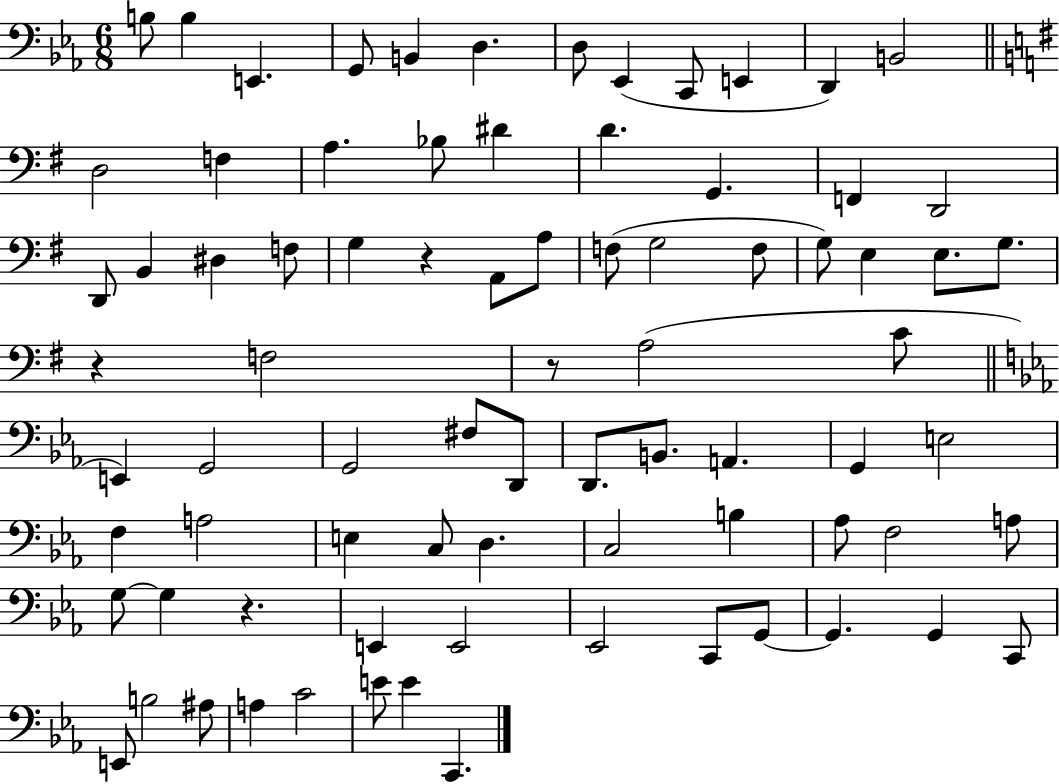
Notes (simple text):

B3/e B3/q E2/q. G2/e B2/q D3/q. D3/e Eb2/q C2/e E2/q D2/q B2/h D3/h F3/q A3/q. Bb3/e D#4/q D4/q. G2/q. F2/q D2/h D2/e B2/q D#3/q F3/e G3/q R/q A2/e A3/e F3/e G3/h F3/e G3/e E3/q E3/e. G3/e. R/q F3/h R/e A3/h C4/e E2/q G2/h G2/h F#3/e D2/e D2/e. B2/e. A2/q. G2/q E3/h F3/q A3/h E3/q C3/e D3/q. C3/h B3/q Ab3/e F3/h A3/e G3/e G3/q R/q. E2/q E2/h Eb2/h C2/e G2/e G2/q. G2/q C2/e E2/e B3/h A#3/e A3/q C4/h E4/e E4/q C2/q.